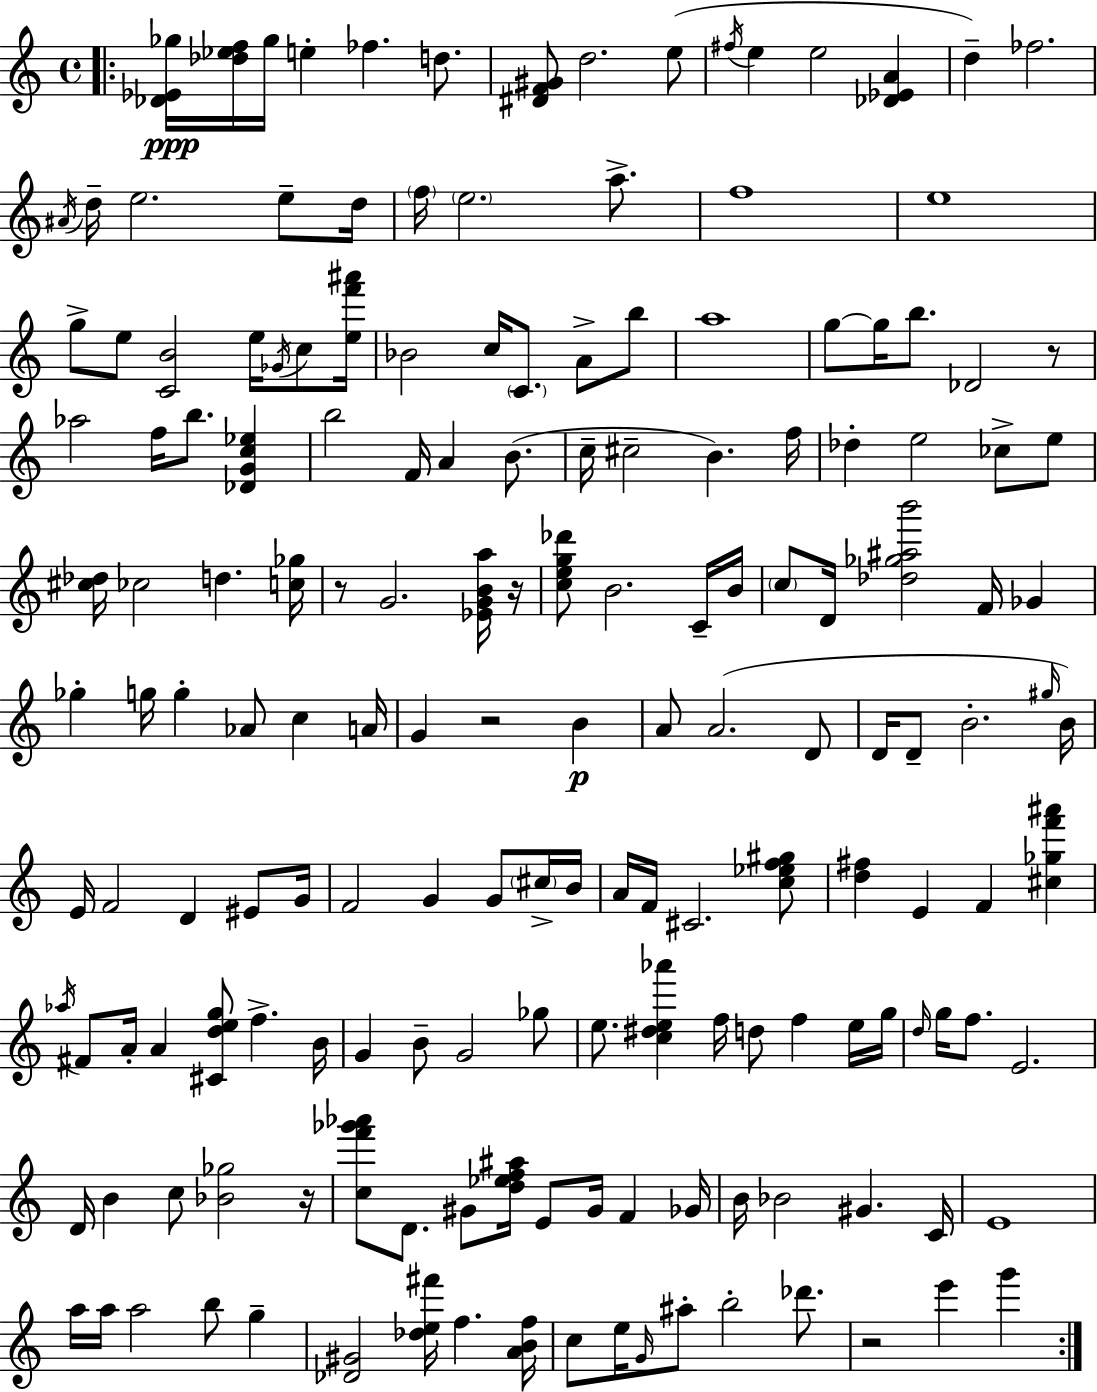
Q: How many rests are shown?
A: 6